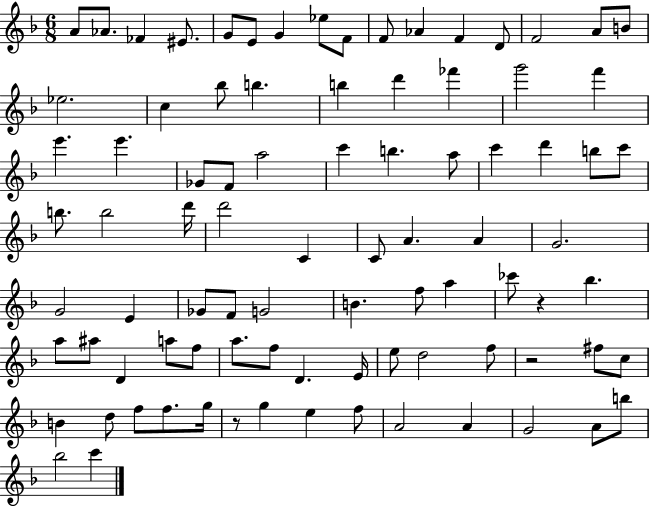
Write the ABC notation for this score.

X:1
T:
M:6/8
L:1/8
K:F
A _A3/2 _F2 ^E3/2 | G E G2 _e F | F _A2 F2 D | F4 A =B |
_e6 | c2 b =b3 | =b2 d'2 _f'2 | g'4 f'2 |
e'3 e'3 | _G F a4 | c'2 =b3 a | c'2 d'2 =b c' |
=b3/2 =b4 d'/2 | d'4 C2 | C A3 A2 | G6 |
G4 E2 | _G F =G4 | =B3 f a2 | _c' z2 b3 |
a ^a D2 =a f | a3/2 f D3 E/2 | e d4 f | z4 ^f c |
=B2 d f f3/2 g/2 | z g2 e2 f | A4 A2 | G4 A =b |
b4 c'2 |]